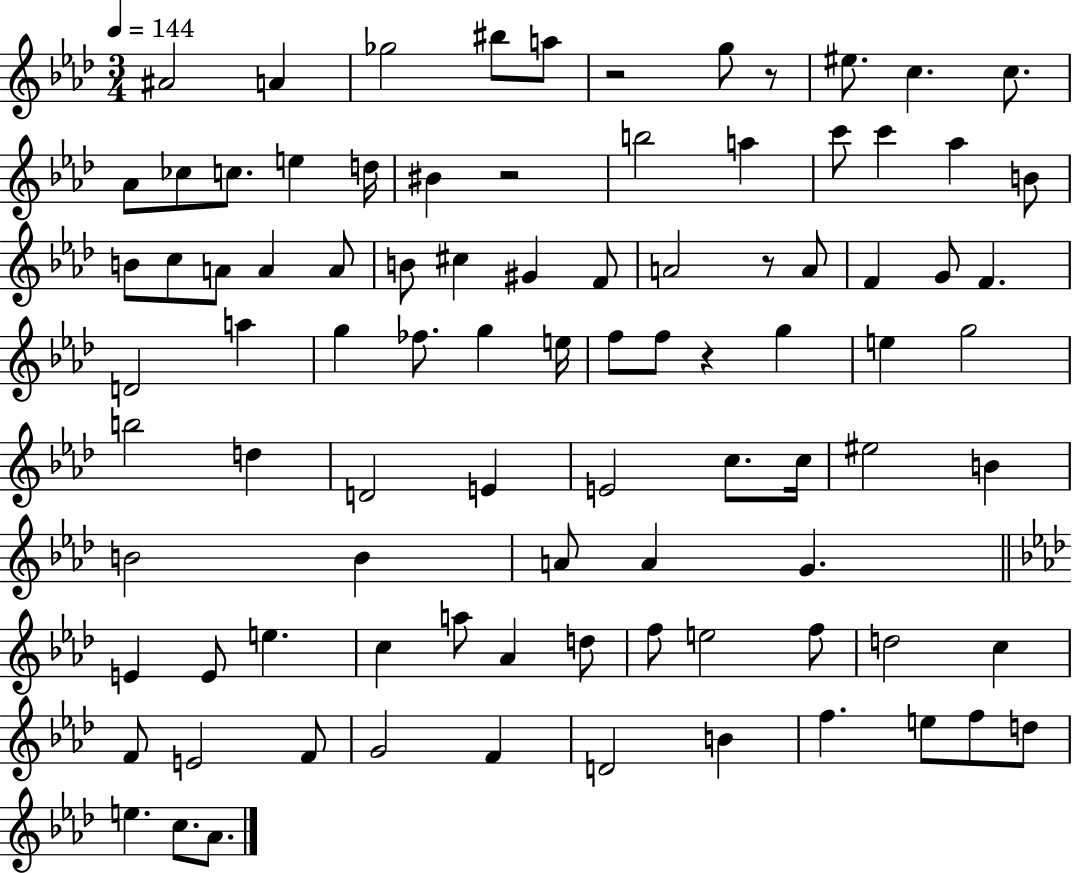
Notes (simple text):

A#4/h A4/q Gb5/h B#5/e A5/e R/h G5/e R/e E#5/e. C5/q. C5/e. Ab4/e Cb5/e C5/e. E5/q D5/s B#4/q R/h B5/h A5/q C6/e C6/q Ab5/q B4/e B4/e C5/e A4/e A4/q A4/e B4/e C#5/q G#4/q F4/e A4/h R/e A4/e F4/q G4/e F4/q. D4/h A5/q G5/q Fb5/e. G5/q E5/s F5/e F5/e R/q G5/q E5/q G5/h B5/h D5/q D4/h E4/q E4/h C5/e. C5/s E#5/h B4/q B4/h B4/q A4/e A4/q G4/q. E4/q E4/e E5/q. C5/q A5/e Ab4/q D5/e F5/e E5/h F5/e D5/h C5/q F4/e E4/h F4/e G4/h F4/q D4/h B4/q F5/q. E5/e F5/e D5/e E5/q. C5/e. Ab4/e.